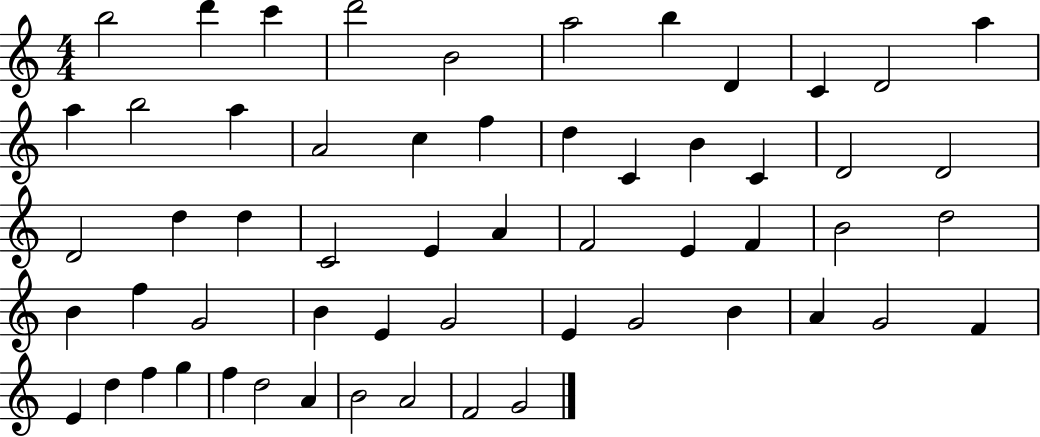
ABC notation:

X:1
T:
M:4/4
L:1/8
K:C
b4 d'2 c'2 | d'4 B4 | a4 b2 D2 | C2 D4 a2 |
a2 b4 a2 | A4 c2 f2 | d2 C2 B2 C2 | D4 D4 |
D4 d2 d2 | C4 E2 A2 | F4 E2 F2 | B4 d4 |
B2 f2 G4 | B2 E2 G4 | E2 G4 B2 | A2 G4 F2 |
E2 d2 f2 g2 | f2 d4 A2 | B4 A4 | F4 G4 |]